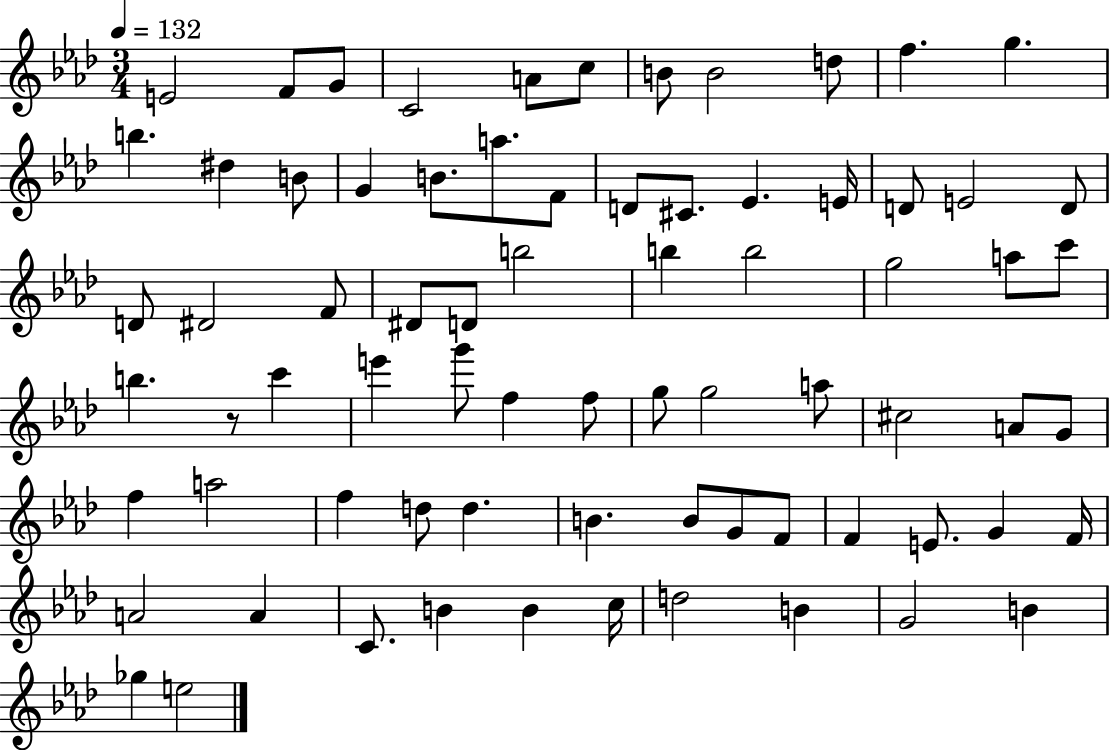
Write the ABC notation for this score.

X:1
T:
M:3/4
L:1/8
Q:1/4=132
K:Ab
=E4 F G | C4 =A c | =B =B4 =d | f3 g3 |
=b3 ^d2 =B | G2 =B3/2 =a3/2 F | =D ^C3/2 E3 =E/2 | =D =E4 =D |
=D ^D4 F | ^D =D =b4 | =b2 =b4 | g4 =a c' |
=b3 z c'2 | =e'2 g' f2 f | g g4 =a | ^c4 =A G |
f2 =a4 | f2 =d =d3 | =B3 =B G F | F2 =E3/2 G2 F/2 |
=A4 =A2 | C3/2 =B2 =B2 c/2 | =d4 =B2 | G4 =B2 |
_g2 =e4 |]